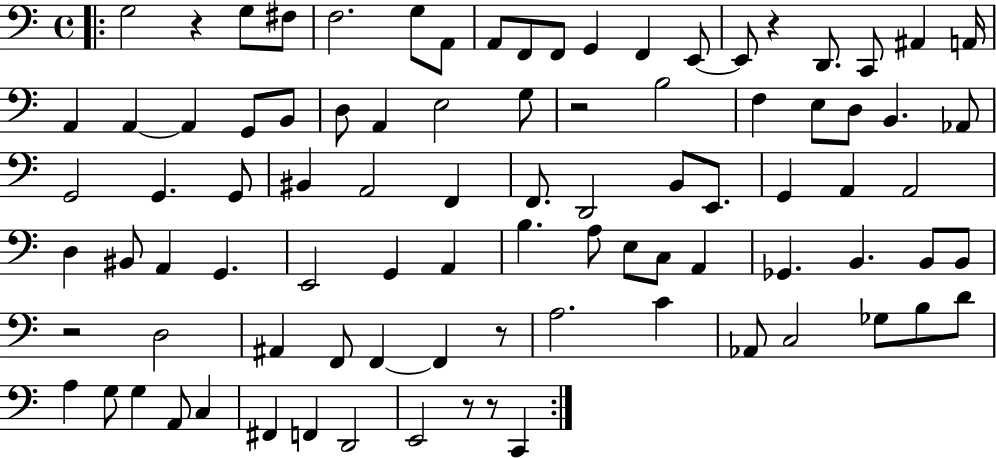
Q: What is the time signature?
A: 4/4